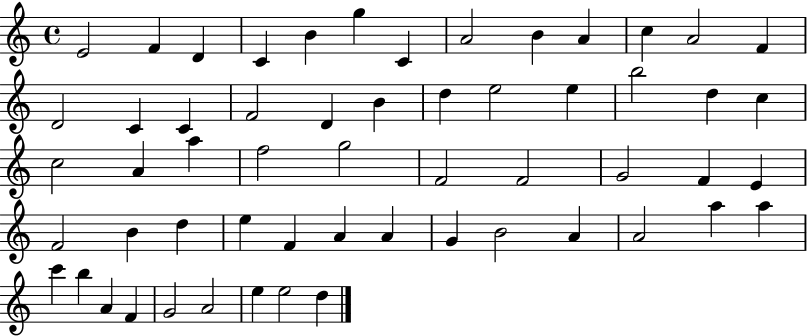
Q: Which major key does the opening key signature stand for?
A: C major